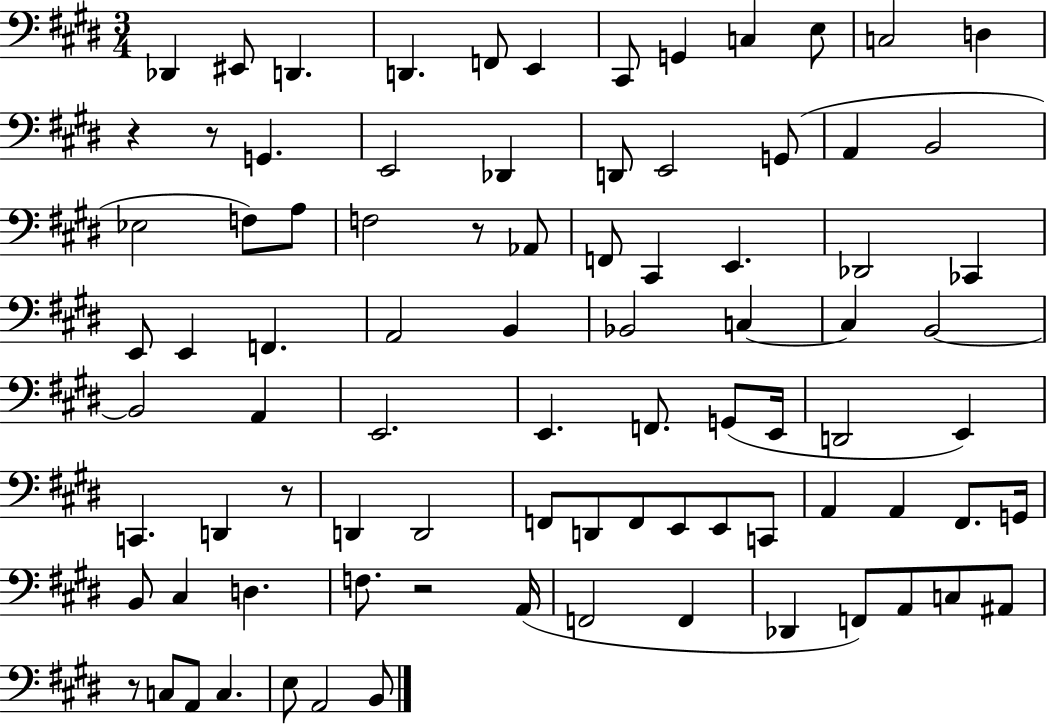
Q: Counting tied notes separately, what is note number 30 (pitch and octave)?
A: Cb2